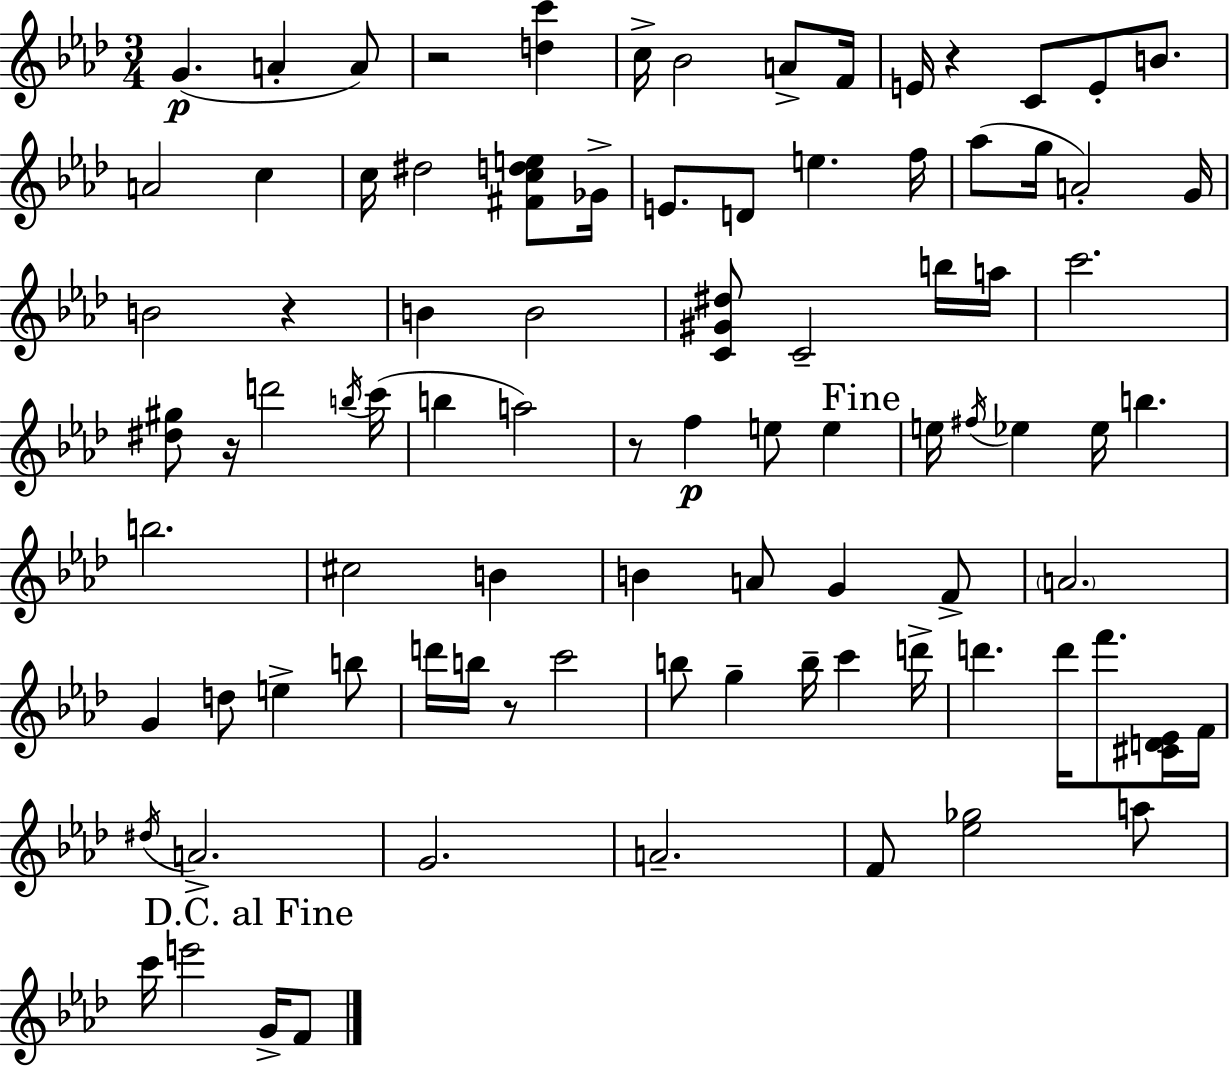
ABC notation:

X:1
T:
M:3/4
L:1/8
K:Fm
(!p!G3 .=A2 =A) | z4 [=dc']2 | !accent!c/2 B4 !accent!=A F/2 | =E/2 z2 C .=E =B3/2 |
=A4 c2 | c/2 ^d4 [^Fc=d=e] !accent!_G/2 | =E3/2 =D =e3 f/2 | (a g/2 .=A4) G/2 |
=B4 z2 | =B2 =B4 | [C^G^d] !tenuto!C4 =b/2 =a/2 | c'6 |
[^d^g] z/2 =d'4 {/=b/2} (c'/2 | =b2 =a4) | z !p!f2 =e =e2 "^Fine"| =e/2 {/^f/2} _e2 _e/2 =b3 |
=b6 | ^c4 =B2 | =B2 =A G2 !accent!F | =A6 |
G2 =d !accent!=e2 =b | =d'/2 =b/2 z c'4 | =b !tenuto!g2 !tenuto!=b/2 c'2 !accent!=d'/2 | =d'3 =d'/2 f'3/2 [^C=DE]/2 F/2 |
{/^d/2} !accent!=A6 | G6 | !tenuto!=A6 | F [e_g]4 =a |
c'/2 =e'4 !accent!G/2 F "^D.C. al Fine"|]